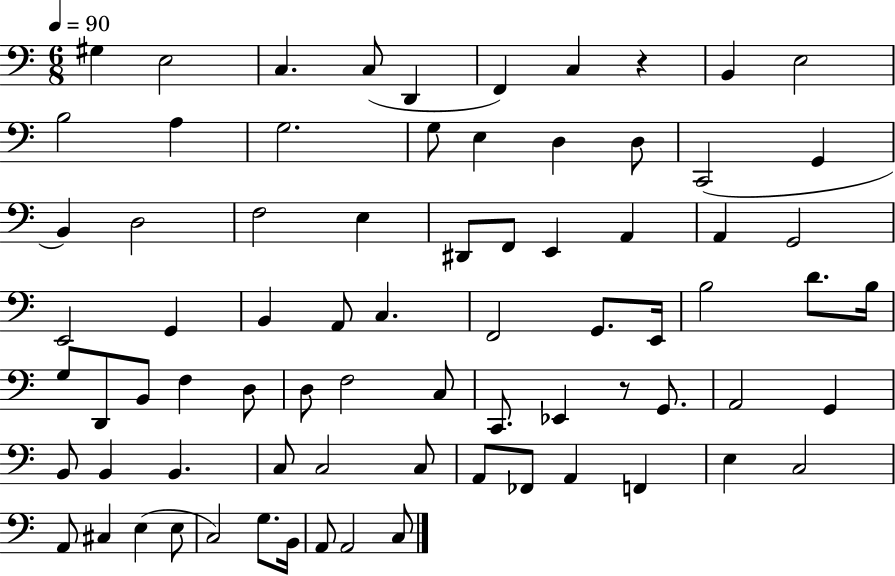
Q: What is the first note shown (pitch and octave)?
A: G#3